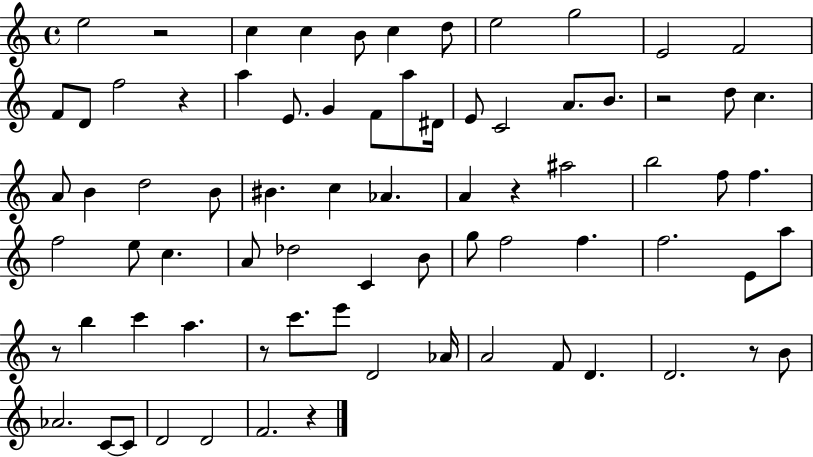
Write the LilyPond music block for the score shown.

{
  \clef treble
  \time 4/4
  \defaultTimeSignature
  \key c \major
  e''2 r2 | c''4 c''4 b'8 c''4 d''8 | e''2 g''2 | e'2 f'2 | \break f'8 d'8 f''2 r4 | a''4 e'8. g'4 f'8 a''8 dis'16 | e'8 c'2 a'8. b'8. | r2 d''8 c''4. | \break a'8 b'4 d''2 b'8 | bis'4. c''4 aes'4. | a'4 r4 ais''2 | b''2 f''8 f''4. | \break f''2 e''8 c''4. | a'8 des''2 c'4 b'8 | g''8 f''2 f''4. | f''2. e'8 a''8 | \break r8 b''4 c'''4 a''4. | r8 c'''8. e'''8 d'2 aes'16 | a'2 f'8 d'4. | d'2. r8 b'8 | \break aes'2. c'8~ c'8 | d'2 d'2 | f'2. r4 | \bar "|."
}